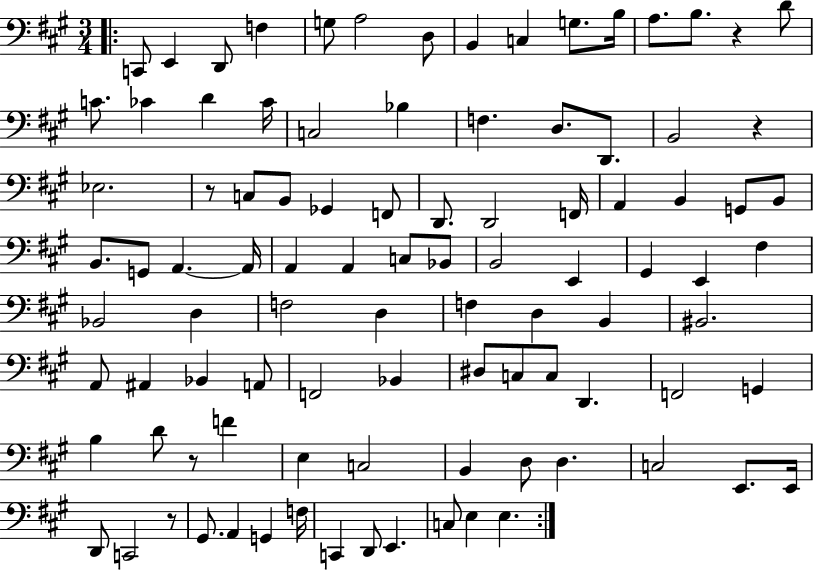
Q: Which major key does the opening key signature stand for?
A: A major